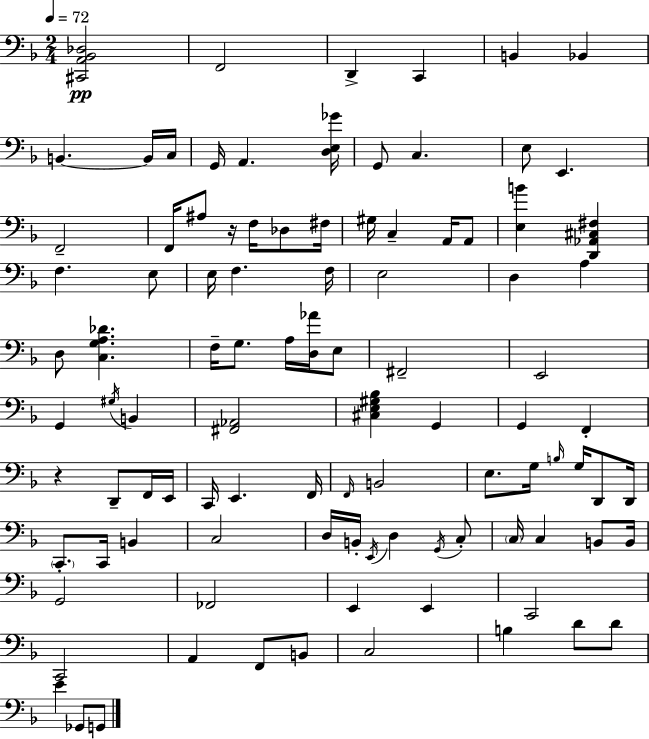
{
  \clef bass
  \numericTimeSignature
  \time 2/4
  \key d \minor
  \tempo 4 = 72
  <cis, a, bes, des>2\pp | f,2 | d,4-> c,4 | b,4 bes,4 | \break b,4.~ b,16 c16 | g,16 a,4. <d e ges'>16 | g,8 c4. | e8 e,4. | \break f,2-- | f,16 ais8 r16 f16 des8 fis16 | gis16 c4-- a,16 a,8 | <e b'>4 <d, aes, cis fis>4 | \break f4. e8 | e16 f4. f16 | e2 | d4 a4 | \break d8 <c g a des'>4. | f16-- g8. a16 <d aes'>16 e8 | fis,2-- | e,2 | \break g,4 \acciaccatura { gis16 } b,4 | <fis, aes,>2 | <cis e gis bes>4 g,4 | g,4 f,4-. | \break r4 d,8-- f,16 e,16 | c,16 e,4. f,16 | \grace { f,16 } b,2 | e8. g16 \grace { b16 } g16 d,8 d,16 | \break \parenthesize c,8.-. c,16 b,4 | c2 | d16 b,16-. \acciaccatura { e,16 } d4 \acciaccatura { g,16 } c8-. | \parenthesize c16 c4 b,8 b,16 | \break g,2 | fes,2 | e,4 e,4 | c,2 | \break c,2 | a,4 f,8 b,8 | c2 | b4 d'8 d'8 | \break e'4 ges,8 g,8 | \bar "|."
}